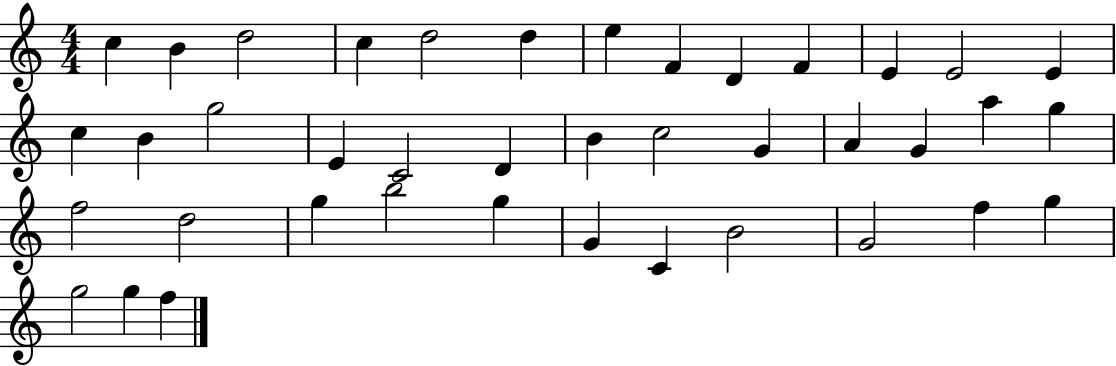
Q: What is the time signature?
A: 4/4